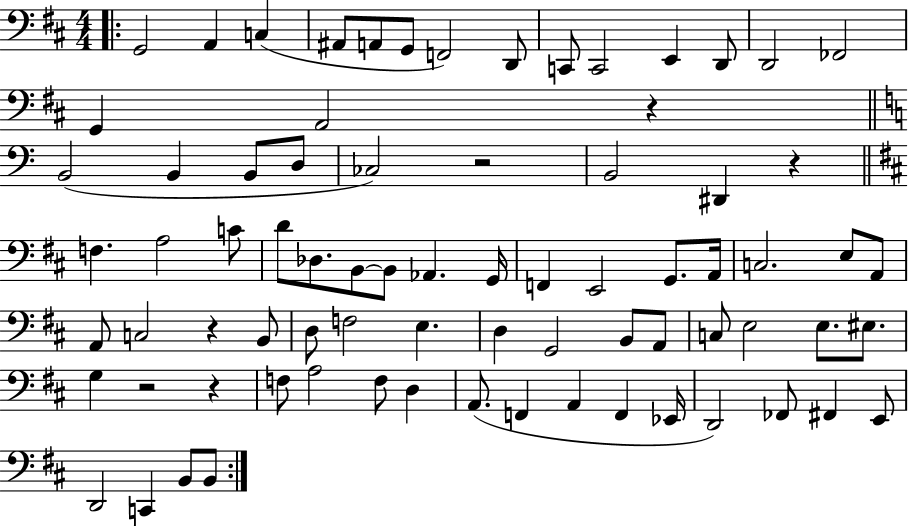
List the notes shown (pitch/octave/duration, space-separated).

G2/h A2/q C3/q A#2/e A2/e G2/e F2/h D2/e C2/e C2/h E2/q D2/e D2/h Fb2/h G2/q A2/h R/q B2/h B2/q B2/e D3/e Cb3/h R/h B2/h D#2/q R/q F3/q. A3/h C4/e D4/e Db3/e. B2/e B2/e Ab2/q. G2/s F2/q E2/h G2/e. A2/s C3/h. E3/e A2/e A2/e C3/h R/q B2/e D3/e F3/h E3/q. D3/q G2/h B2/e A2/e C3/e E3/h E3/e. E#3/e. G3/q R/h R/q F3/e A3/h F3/e D3/q A2/e. F2/q A2/q F2/q Eb2/s D2/h Fb2/e F#2/q E2/e D2/h C2/q B2/e B2/e